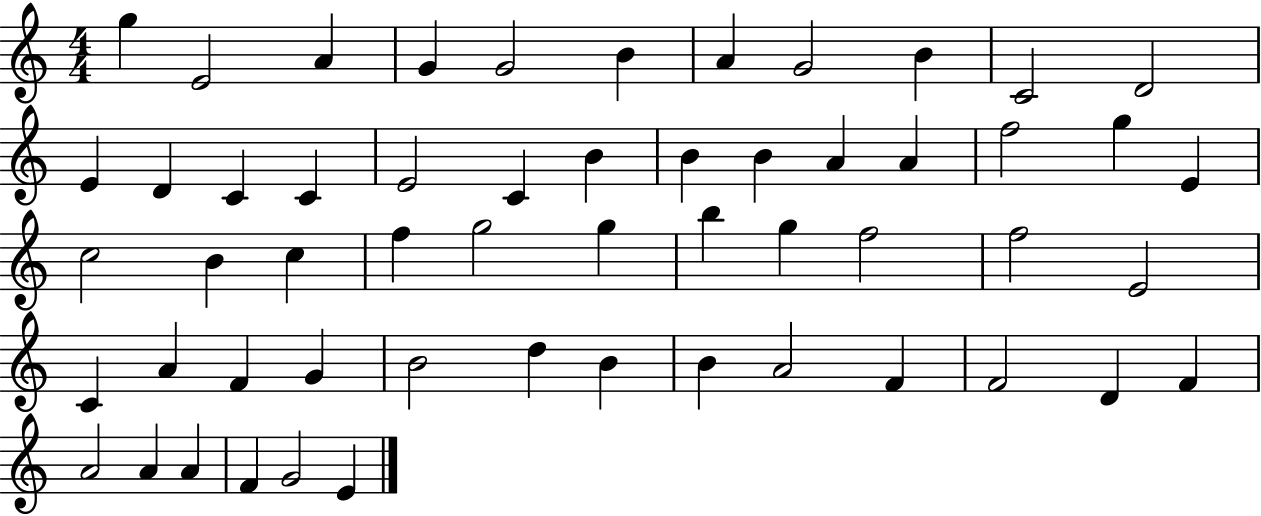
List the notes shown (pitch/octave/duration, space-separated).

G5/q E4/h A4/q G4/q G4/h B4/q A4/q G4/h B4/q C4/h D4/h E4/q D4/q C4/q C4/q E4/h C4/q B4/q B4/q B4/q A4/q A4/q F5/h G5/q E4/q C5/h B4/q C5/q F5/q G5/h G5/q B5/q G5/q F5/h F5/h E4/h C4/q A4/q F4/q G4/q B4/h D5/q B4/q B4/q A4/h F4/q F4/h D4/q F4/q A4/h A4/q A4/q F4/q G4/h E4/q